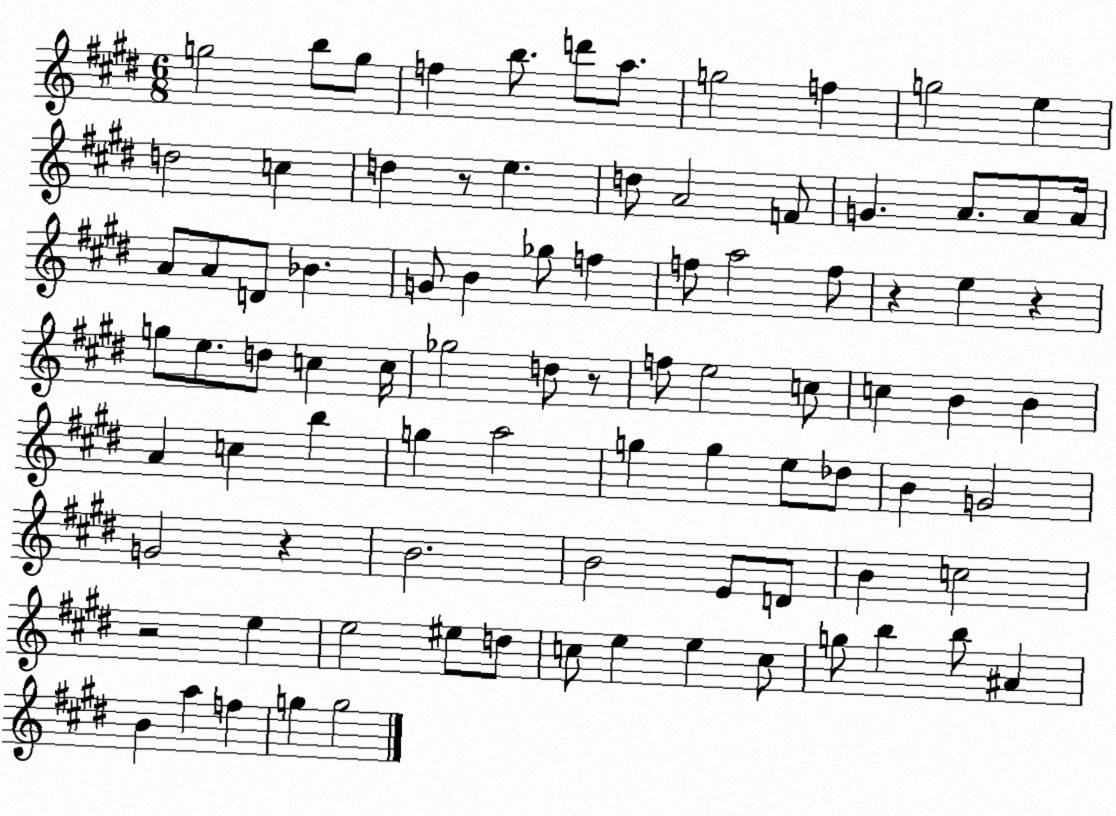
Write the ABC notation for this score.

X:1
T:
M:6/8
L:1/8
K:E
=g4 b =g | =f2 b3/2 =d' a3/2 | =g4 =f2 | =g4 e2 |
=d4 =c2 | =d2 z e3 | =d A4 =F | =G3 A3/2 A A/2 |
A A =D _B3 | =G B2 _g =f2 | =f a4 =f | z2 e2 z2 |
=g e3/2 =d =c2 =c/2 | _g4 =d z | =f e4 =c | =c2 B2 B2 |
A2 =c2 b2 | =g2 a4 | =g2 =g2 e _d | B2 =G4 |
=G4 z2 | B6 | B4 E =D | B2 =c4 |
z4 e2 | e4 ^e =d | =c e2 e2 =c | =g b2 b ^A2 |
B2 a2 =f2 | =g2 =g4 |]